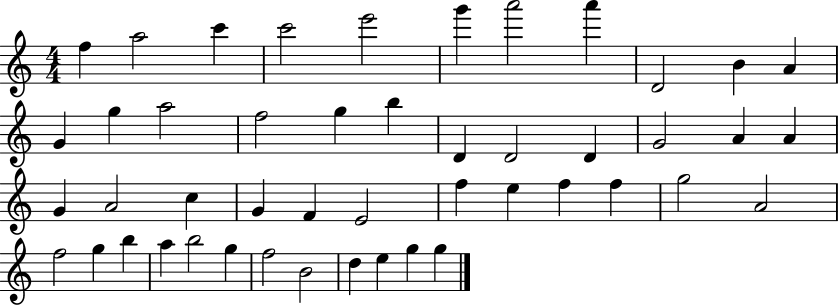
F5/q A5/h C6/q C6/h E6/h G6/q A6/h A6/q D4/h B4/q A4/q G4/q G5/q A5/h F5/h G5/q B5/q D4/q D4/h D4/q G4/h A4/q A4/q G4/q A4/h C5/q G4/q F4/q E4/h F5/q E5/q F5/q F5/q G5/h A4/h F5/h G5/q B5/q A5/q B5/h G5/q F5/h B4/h D5/q E5/q G5/q G5/q